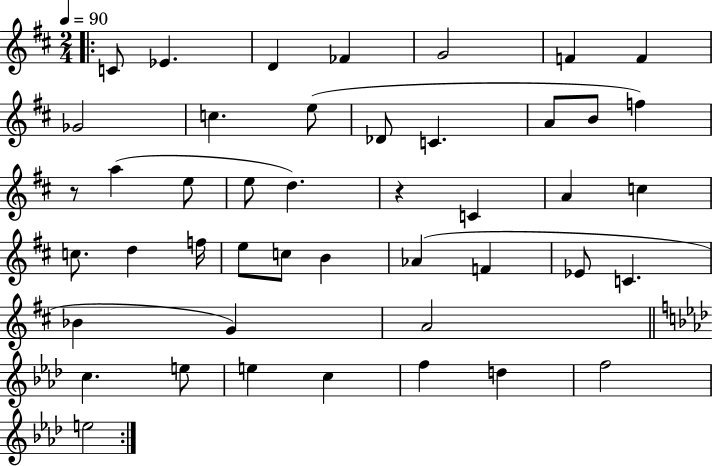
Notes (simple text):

C4/e Eb4/q. D4/q Fb4/q G4/h F4/q F4/q Gb4/h C5/q. E5/e Db4/e C4/q. A4/e B4/e F5/q R/e A5/q E5/e E5/e D5/q. R/q C4/q A4/q C5/q C5/e. D5/q F5/s E5/e C5/e B4/q Ab4/q F4/q Eb4/e C4/q. Bb4/q G4/q A4/h C5/q. E5/e E5/q C5/q F5/q D5/q F5/h E5/h